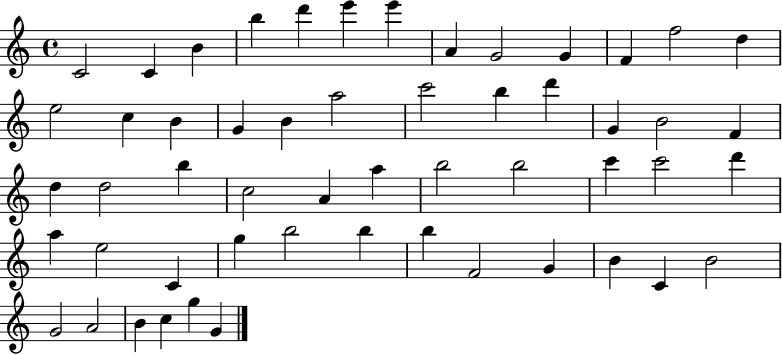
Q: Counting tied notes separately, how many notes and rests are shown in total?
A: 54